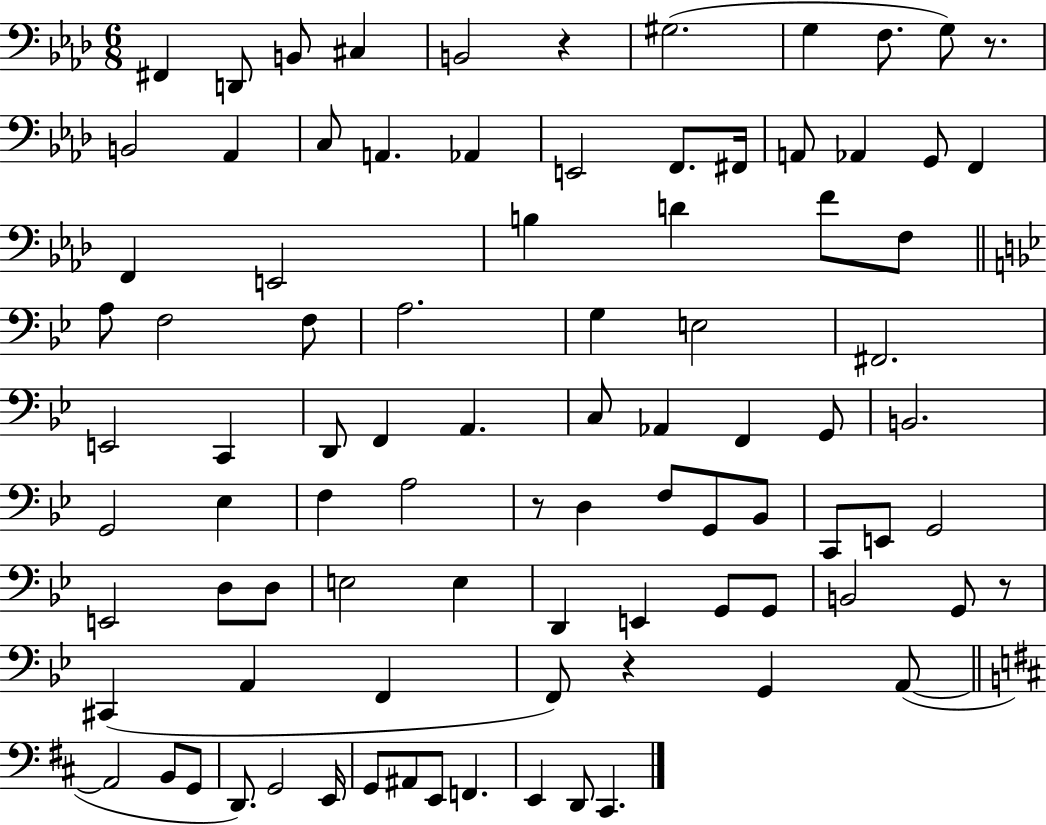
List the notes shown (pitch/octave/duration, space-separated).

F#2/q D2/e B2/e C#3/q B2/h R/q G#3/h. G3/q F3/e. G3/e R/e. B2/h Ab2/q C3/e A2/q. Ab2/q E2/h F2/e. F#2/s A2/e Ab2/q G2/e F2/q F2/q E2/h B3/q D4/q F4/e F3/e A3/e F3/h F3/e A3/h. G3/q E3/h F#2/h. E2/h C2/q D2/e F2/q A2/q. C3/e Ab2/q F2/q G2/e B2/h. G2/h Eb3/q F3/q A3/h R/e D3/q F3/e G2/e Bb2/e C2/e E2/e G2/h E2/h D3/e D3/e E3/h E3/q D2/q E2/q G2/e G2/e B2/h G2/e R/e C#2/q A2/q F2/q F2/e R/q G2/q A2/e A2/h B2/e G2/e D2/e. G2/h E2/s G2/e A#2/e E2/e F2/q. E2/q D2/e C#2/q.